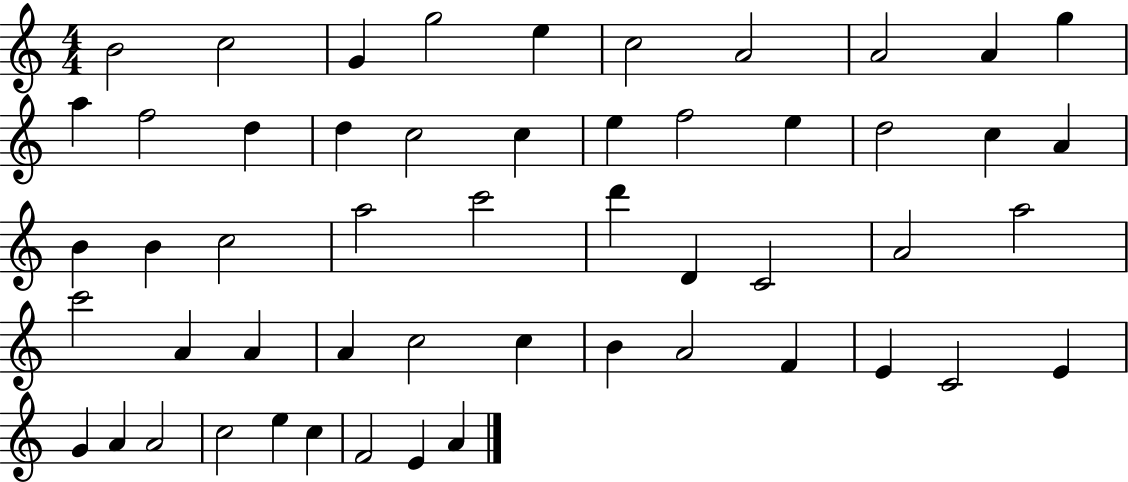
B4/h C5/h G4/q G5/h E5/q C5/h A4/h A4/h A4/q G5/q A5/q F5/h D5/q D5/q C5/h C5/q E5/q F5/h E5/q D5/h C5/q A4/q B4/q B4/q C5/h A5/h C6/h D6/q D4/q C4/h A4/h A5/h C6/h A4/q A4/q A4/q C5/h C5/q B4/q A4/h F4/q E4/q C4/h E4/q G4/q A4/q A4/h C5/h E5/q C5/q F4/h E4/q A4/q